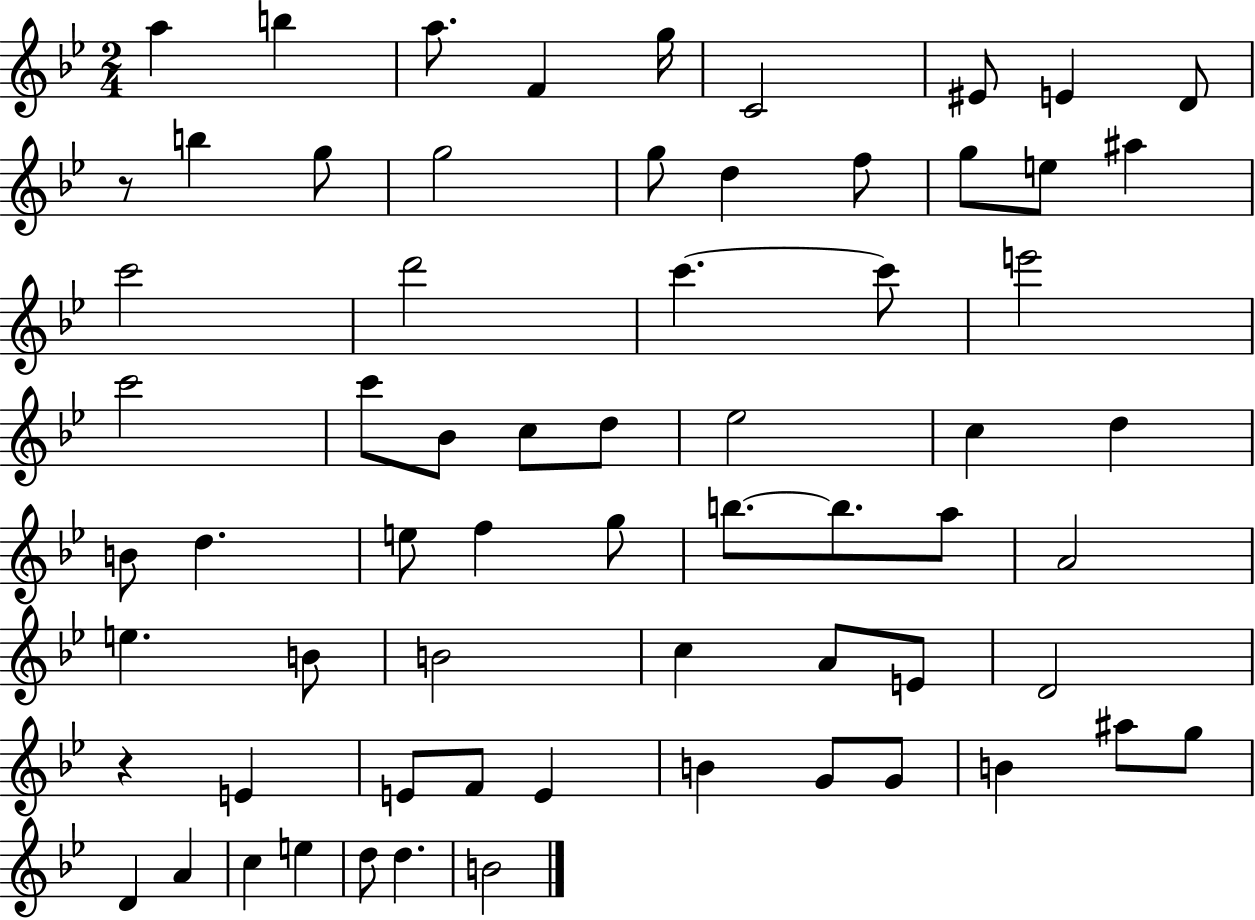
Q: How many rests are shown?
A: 2